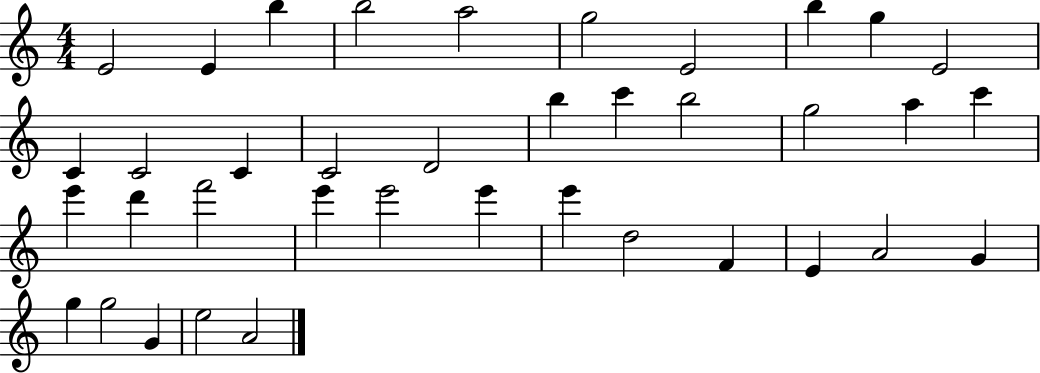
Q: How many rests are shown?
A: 0